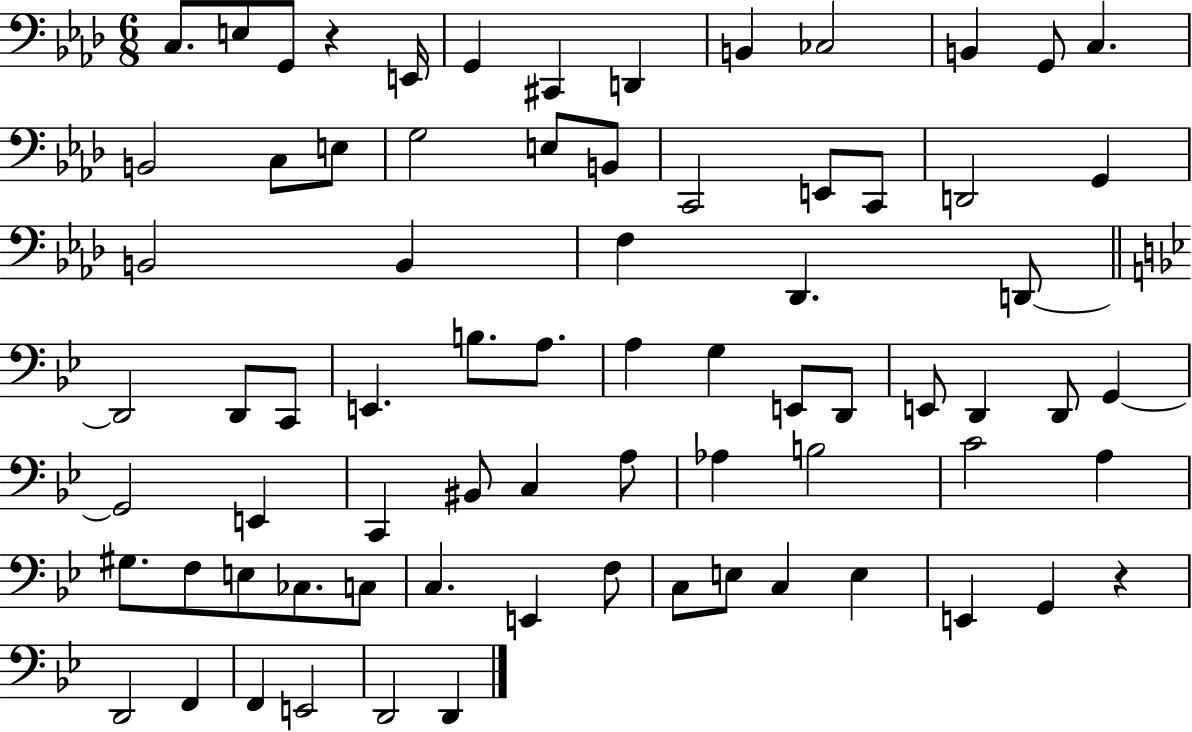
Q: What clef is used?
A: bass